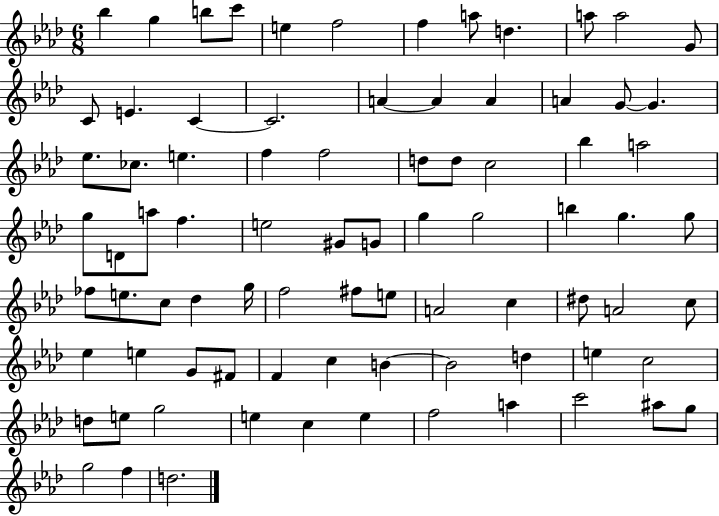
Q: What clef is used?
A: treble